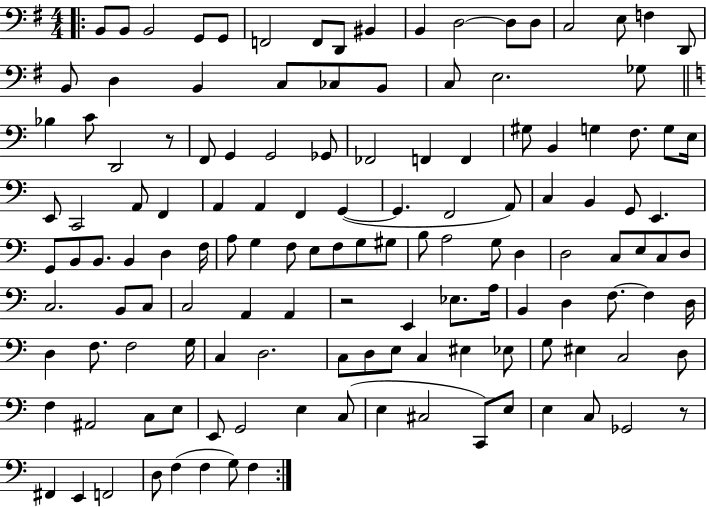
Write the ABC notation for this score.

X:1
T:
M:4/4
L:1/8
K:G clef=bass
|: B,, B,, B,,4 G,, G,, | =F,,4 =F,, D,, ^B,,2 | B,,2 D,4- D, D, | C,4 E, =F,2 D,, |
B,, D,2 B,,2 C, _C, B,, | C, E,6 _G, ||
K:C clef=bass
_B,2 C D,,4 z | F,, G,,2 G,,4 _G,, | _F,,4 =F,,2 =F,,2 | ^G, B,,2 =G,2 F,3/2 =G, E,/2 |
E,, C,,4 A,, F,,2 | A,,2 A,,2 F,,2 (G,,2- | G,,3 F,,4 A,,) | C,2 B,,2 G,, E,,3 |
G,, B,, B,,3/2 B,,2 D,2 F,/2 | A, G,2 F, E, F, G, ^G, | B, A,4 G, D,2 | D,4 C, E, C, D, |
C,6 B,, C, | C,4 A,,2 A,,2 | z4 E,,2 _E,3/2 A,/2 | B,,2 D,2 F,3/2- F,2 D,/2 |
D,2 F,3/2 F,4 G,/2 | C,2 D,6 | C, D, E, C,2 ^E,2 _E, | G, ^E,2 C,4 D, |
F,2 ^A,,4 C, E, | E,, G,,4 E,2 (C, | E,2 ^C,4 =C,,) E, | E,2 C, _G,,4 z |
^F,,2 E,,2 =F,,4 | D, (F,2 F,2 G,) F,2 :|